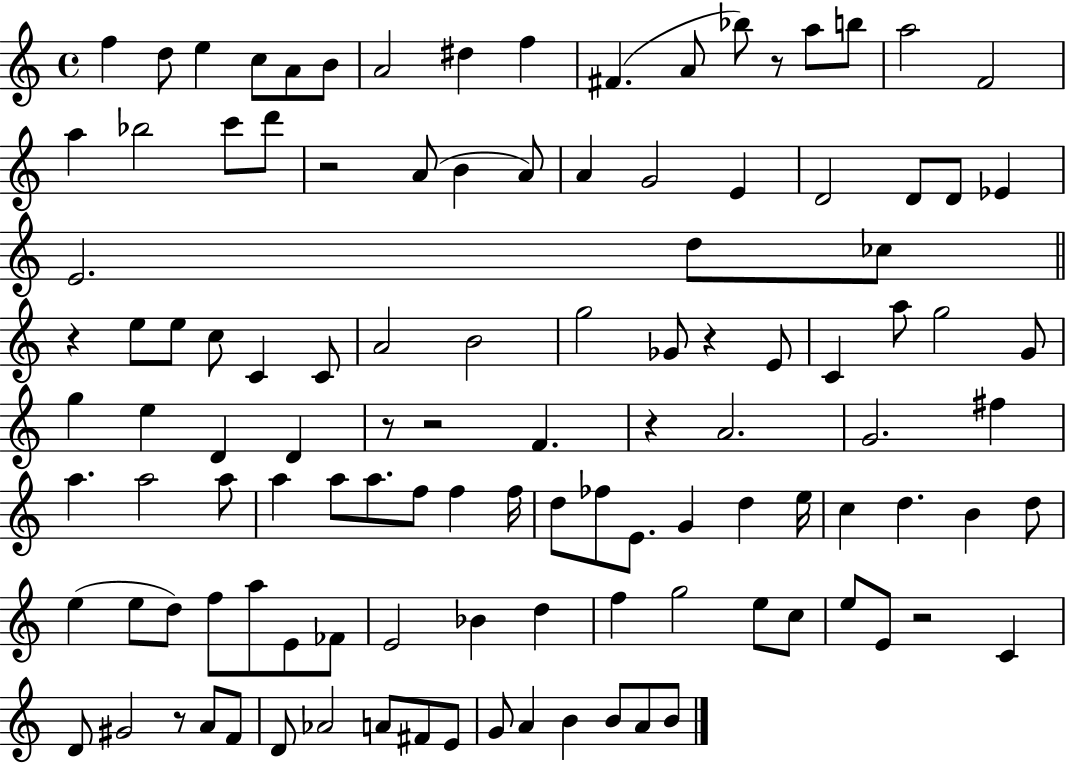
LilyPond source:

{
  \clef treble
  \time 4/4
  \defaultTimeSignature
  \key c \major
  f''4 d''8 e''4 c''8 a'8 b'8 | a'2 dis''4 f''4 | fis'4.( a'8 bes''8) r8 a''8 b''8 | a''2 f'2 | \break a''4 bes''2 c'''8 d'''8 | r2 a'8( b'4 a'8) | a'4 g'2 e'4 | d'2 d'8 d'8 ees'4 | \break e'2. d''8 ces''8 | \bar "||" \break \key a \minor r4 e''8 e''8 c''8 c'4 c'8 | a'2 b'2 | g''2 ges'8 r4 e'8 | c'4 a''8 g''2 g'8 | \break g''4 e''4 d'4 d'4 | r8 r2 f'4. | r4 a'2. | g'2. fis''4 | \break a''4. a''2 a''8 | a''4 a''8 a''8. f''8 f''4 f''16 | d''8 fes''8 e'8. g'4 d''4 e''16 | c''4 d''4. b'4 d''8 | \break e''4( e''8 d''8) f''8 a''8 e'8 fes'8 | e'2 bes'4 d''4 | f''4 g''2 e''8 c''8 | e''8 e'8 r2 c'4 | \break d'8 gis'2 r8 a'8 f'8 | d'8 aes'2 a'8 fis'8 e'8 | g'8 a'4 b'4 b'8 a'8 b'8 | \bar "|."
}